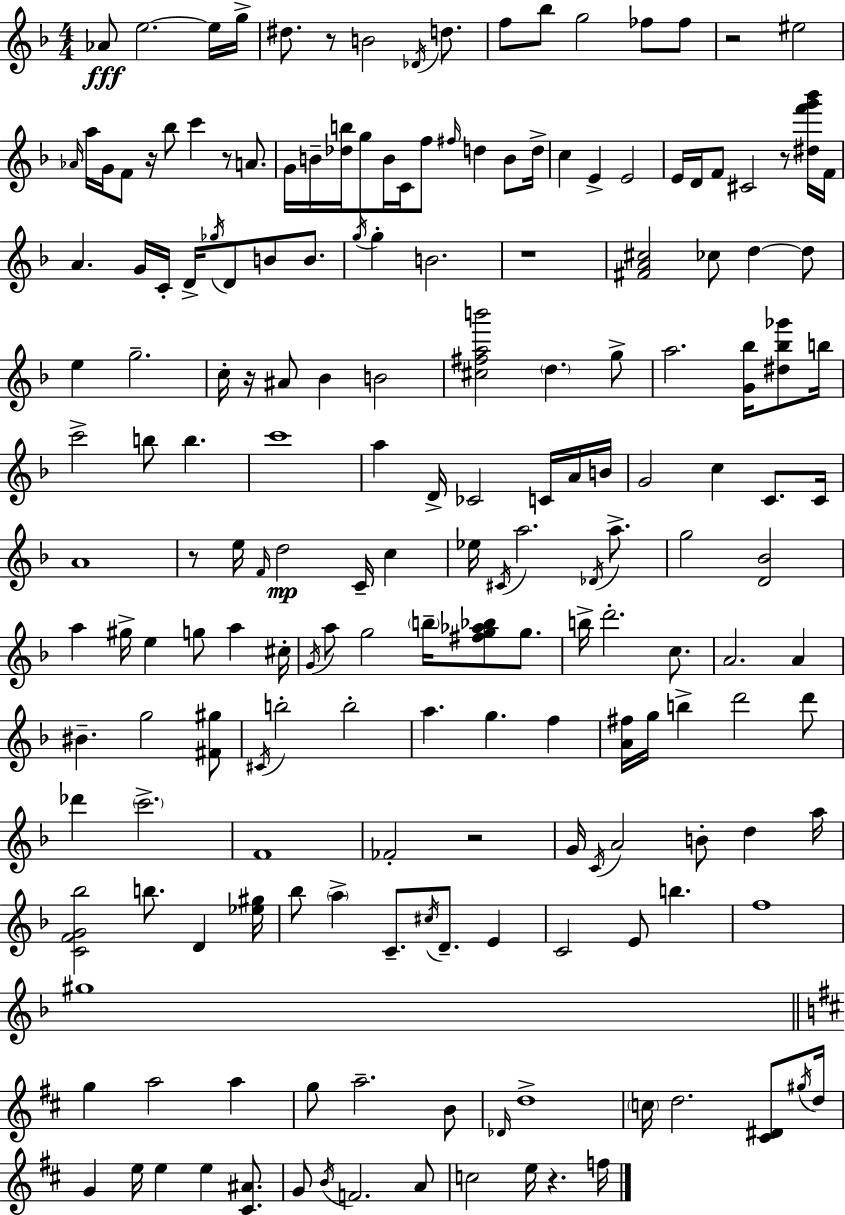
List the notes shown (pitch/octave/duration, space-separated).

Ab4/e E5/h. E5/s G5/s D#5/e. R/e B4/h {Db4/s} D5/e. F5/e Bb5/e G5/h Fb5/e Fb5/e R/h E#5/h {Ab4/s} A5/s G4/s F4/e R/s Bb5/e C6/q R/e A4/e. G4/s B4/s [Db5,B5]/s G5/e B4/s C4/s F5/e {F#5/s} D5/q B4/e D5/s C5/q E4/q E4/h E4/s D4/s F4/e C#4/h R/e [D#5,F6,G6,Bb6]/s F4/s A4/q. G4/s C4/s D4/s {Gb5/s} D4/e B4/e B4/e. {G5/s} G5/q B4/h. R/w [F#4,A4,C#5]/h Cb5/e D5/q D5/e E5/q G5/h. C5/s R/s A#4/e Bb4/q B4/h [C#5,F#5,A5,B6]/h D5/q. G5/e A5/h. [G4,Bb5]/s [D#5,Bb5,Gb6]/e B5/s C6/h B5/e B5/q. C6/w A5/q D4/s Cb4/h C4/s A4/s B4/s G4/h C5/q C4/e. C4/s A4/w R/e E5/s {F4/s} D5/h C4/s C5/q Eb5/s {C#4/s} A5/h. {Db4/s} A5/e. G5/h [D4,Bb4]/h A5/q G#5/s E5/q G5/e A5/q C#5/s {G4/s} A5/e G5/h B5/s [F#5,G5,Ab5,Bb5]/e G5/e. B5/s D6/h. C5/e. A4/h. A4/q B#4/q. G5/h [F#4,G#5]/e {C#4/s} B5/h B5/h A5/q. G5/q. F5/q [A4,F#5]/s G5/s B5/q D6/h D6/e Db6/q C6/h. F4/w Fb4/h R/h G4/s {C4/s} A4/h B4/e D5/q A5/s [C4,F4,G4,Bb5]/h B5/e. D4/q [Eb5,G#5]/s Bb5/e A5/q C4/e. {C#5/s} D4/e. E4/q C4/h E4/e B5/q. F5/w G#5/w G5/q A5/h A5/q G5/e A5/h. B4/e {Db4/s} D5/w C5/s D5/h. [C#4,D#4]/e {G#5/s} D5/s G4/q E5/s E5/q E5/q [C#4,A#4]/e. G4/e {B4/s} F4/h. A4/e C5/h E5/s R/q. F5/s